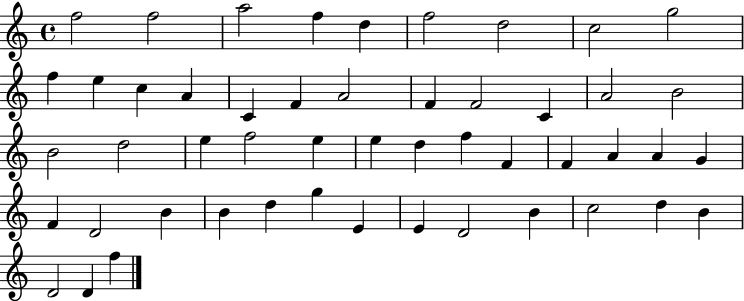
X:1
T:
M:C
L:1/8
K:C
f4 f4 | a4 f2 d2 | f4 d4 | c4 g4 |
f2 e2 c2 A2 | C2 F2 A4 | F2 F4 C2 | A4 B4 |
B4 d4 | e2 f4 e2 | e2 d2 f2 F2 | F2 A2 A2 G2 |
F2 D4 B2 | B2 d2 g2 E2 | E2 D4 B2 | c4 d2 B2 |
D4 D2 f2 |]